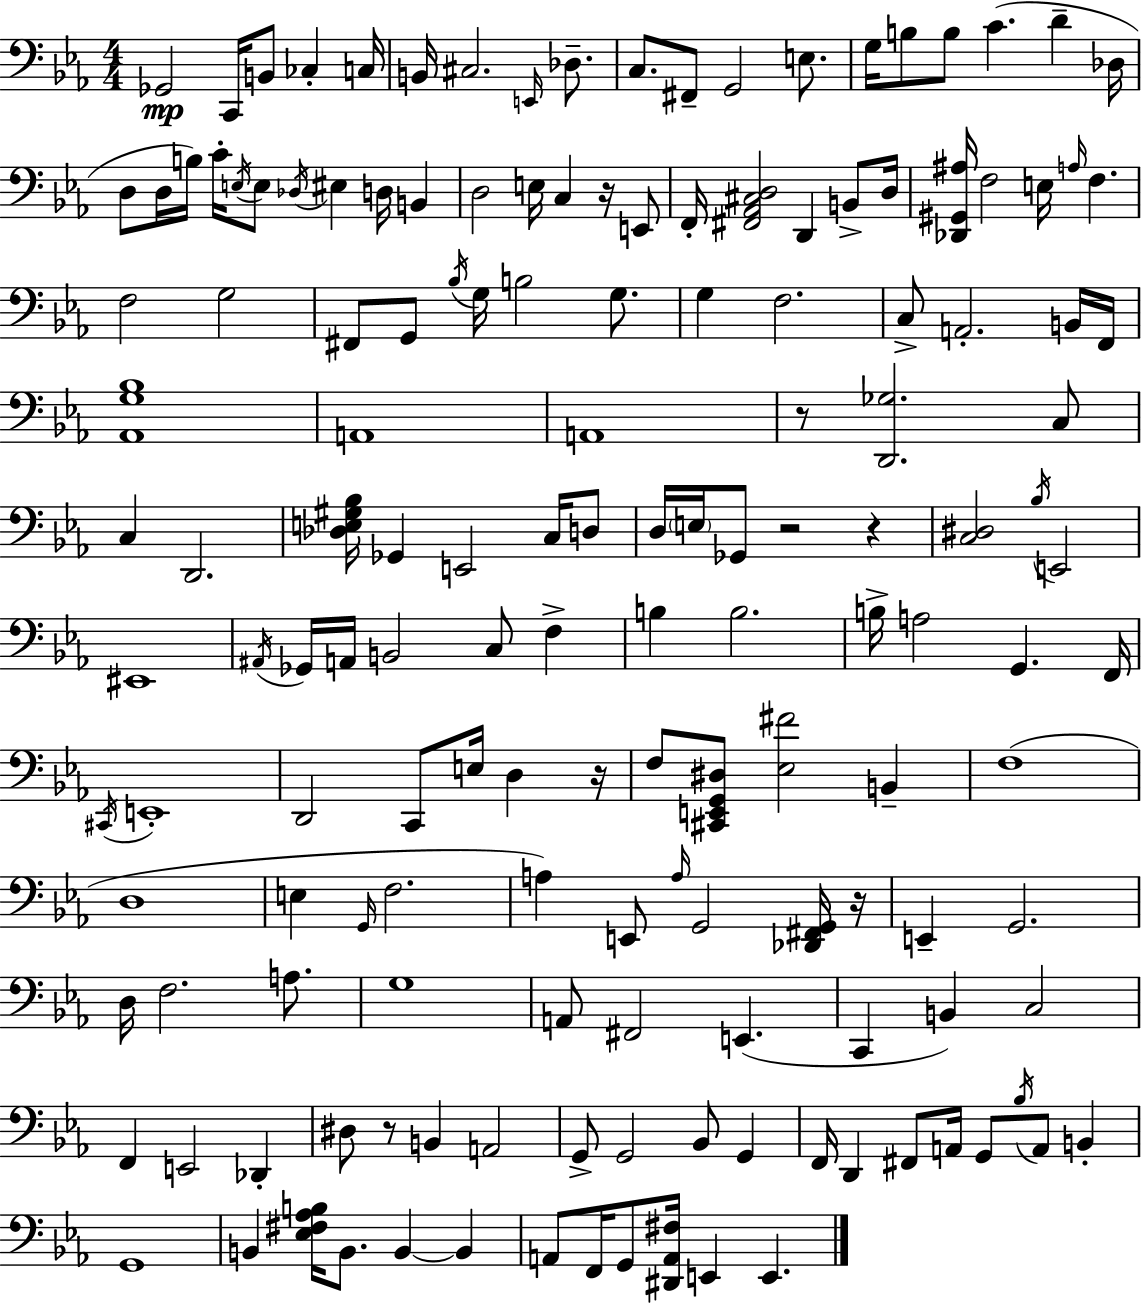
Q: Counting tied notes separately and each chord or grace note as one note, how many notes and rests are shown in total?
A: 157